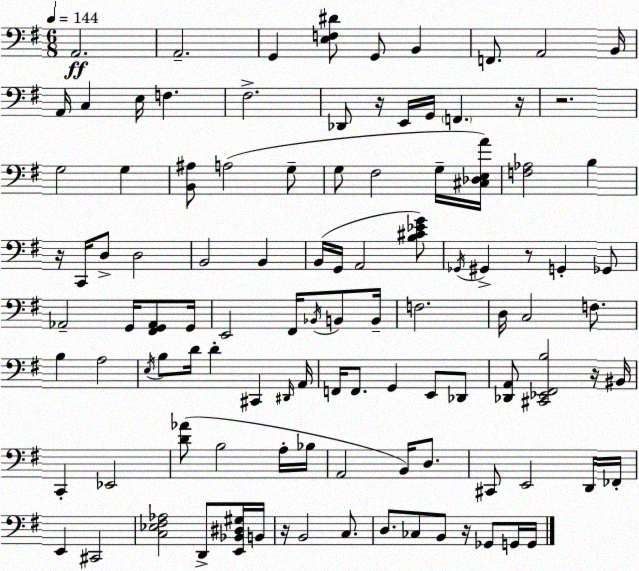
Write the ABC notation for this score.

X:1
T:
M:6/8
L:1/8
Q:1/4=144
K:G clef=bass
!ff!A,,6 | !tenuto!A,,6 | G,,2 [E,=F,^D] G,, B,,2 | =F,,3/2 A,,4 B,,/2 |
A,,/2 C,2 E,/2 =F,3 | !accent!F,6 | _D,, z/2 E,,/2 G,,/2 =F,,3 z/2 | z6 |
G,4 G,2 | [B,,^A,] (=A,4 !tenuto!G, | G, F,4 !tenuto!G,/2 [^C,_D,E,A]/2) | [=F,_A,]4 B,2 |
z/2 C,,/2 !accent!D, D,4 | B,,4 B,,2 | (B,,/2 G,,/2 A,,4 [B,^C_EG]) | {/_G,,/2} !accent!^G,,2 z .=G,,2 _G,, |
!tenuto!_A,,4 G,,/2 [F,,G,,_A,,] G,,/2 | E,,4 F,,/2 {/_B,,/2} =B,, !tenuto!=B,,/2 | =F,6 | D,/2 C,4 =F,3/2 |
B,2 A,4 | {/E,/2} B, D/2 .D2 ^C,,2 {^D,,/2} A,,/2 | =F,,/2 =F,,3/2 G,,2 E,, _D,, | [_D,,A,,] [^C,,_E,,F,,B,]4 z/2 ^B,,/2 |
.C,,2 _E,,4 | ([D_A] B,4 .=A,/2 _B,/2 | A,,4 B,,/2) D,3/2 | ^C,, E,,4 D,,/2 ._F,,/2 |
E,,2 ^C,,4 | [C,_E,F,_A,]4 !accent!D,, [=E,,_B,,^D,^G,]/2 =B,,/2 | z/2 B,,4 C,3/2 | D,3/2 _C, B,, z/2 _G,, =G,,/2 =G,,/2 |]